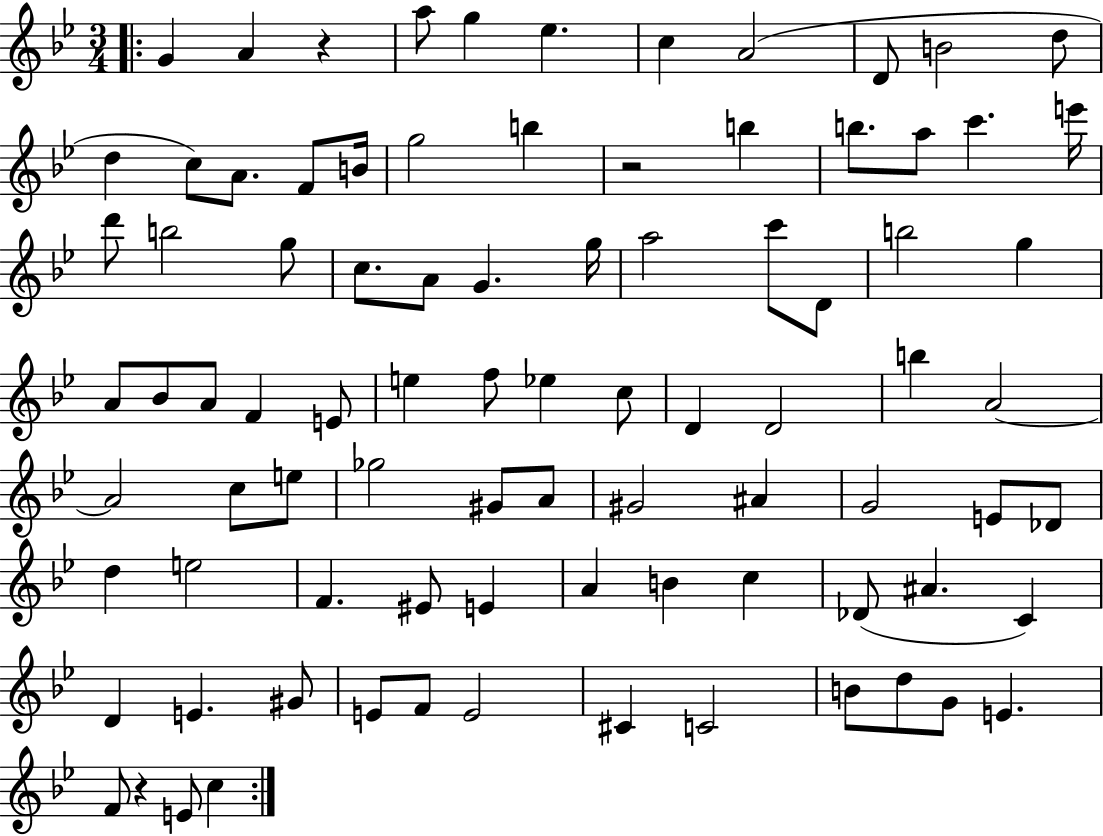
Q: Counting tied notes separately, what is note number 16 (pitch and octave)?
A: G5